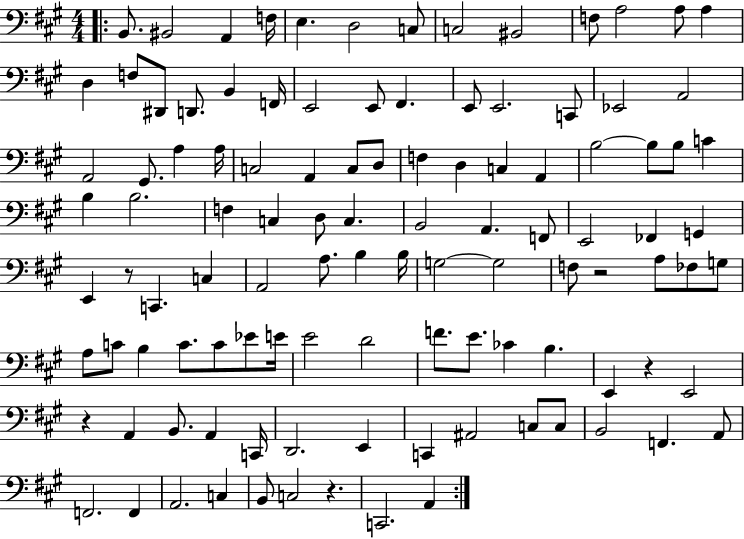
{
  \clef bass
  \numericTimeSignature
  \time 4/4
  \key a \major
  \repeat volta 2 { \bar ".|:" b,8. bis,2 a,4 f16 | e4. d2 c8 | c2 bis,2 | f8 a2 a8 a4 | \break d4 f8 dis,8 d,8. b,4 f,16 | e,2 e,8 fis,4. | e,8 e,2. c,8 | ees,2 a,2 | \break a,2 gis,8. a4 a16 | c2 a,4 c8 d8 | f4 d4 c4 a,4 | b2~ b8 b8 c'4 | \break b4 b2. | f4 c4 d8 c4. | b,2 a,4. f,8 | e,2 fes,4 g,4 | \break e,4 r8 c,4. c4 | a,2 a8. b4 b16 | g2~ g2 | f8 r2 a8 fes8 g8 | \break a8 c'8 b4 c'8. c'8 ees'8 e'16 | e'2 d'2 | f'8. e'8. ces'4 b4. | e,4 r4 e,2 | \break r4 a,4 b,8. a,4 c,16 | d,2. e,4 | c,4 ais,2 c8 c8 | b,2 f,4. a,8 | \break f,2. f,4 | a,2. c4 | b,8 c2 r4. | c,2. a,4 | \break }
}